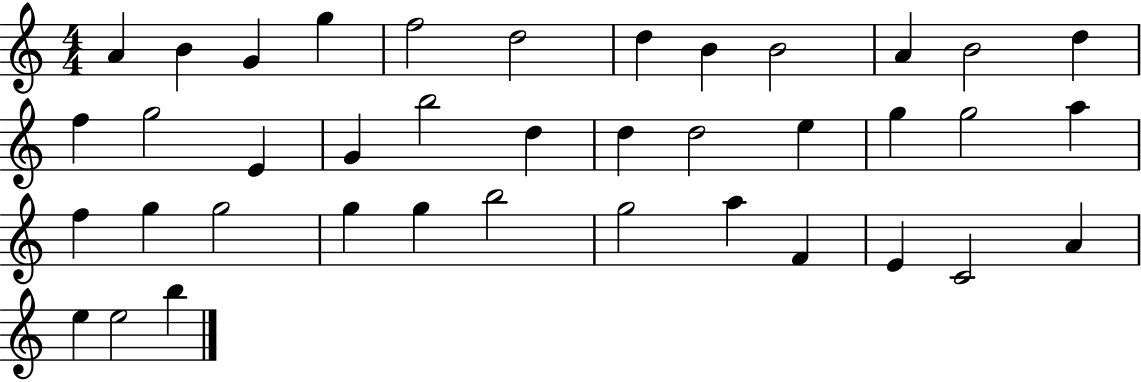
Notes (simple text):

A4/q B4/q G4/q G5/q F5/h D5/h D5/q B4/q B4/h A4/q B4/h D5/q F5/q G5/h E4/q G4/q B5/h D5/q D5/q D5/h E5/q G5/q G5/h A5/q F5/q G5/q G5/h G5/q G5/q B5/h G5/h A5/q F4/q E4/q C4/h A4/q E5/q E5/h B5/q